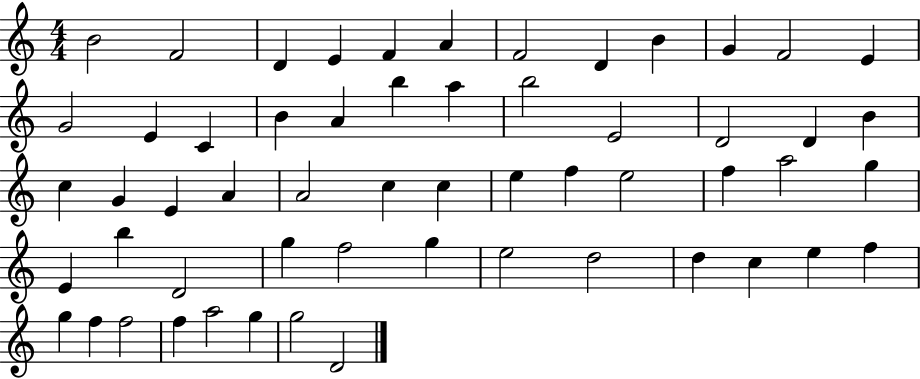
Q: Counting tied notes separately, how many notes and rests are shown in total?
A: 57